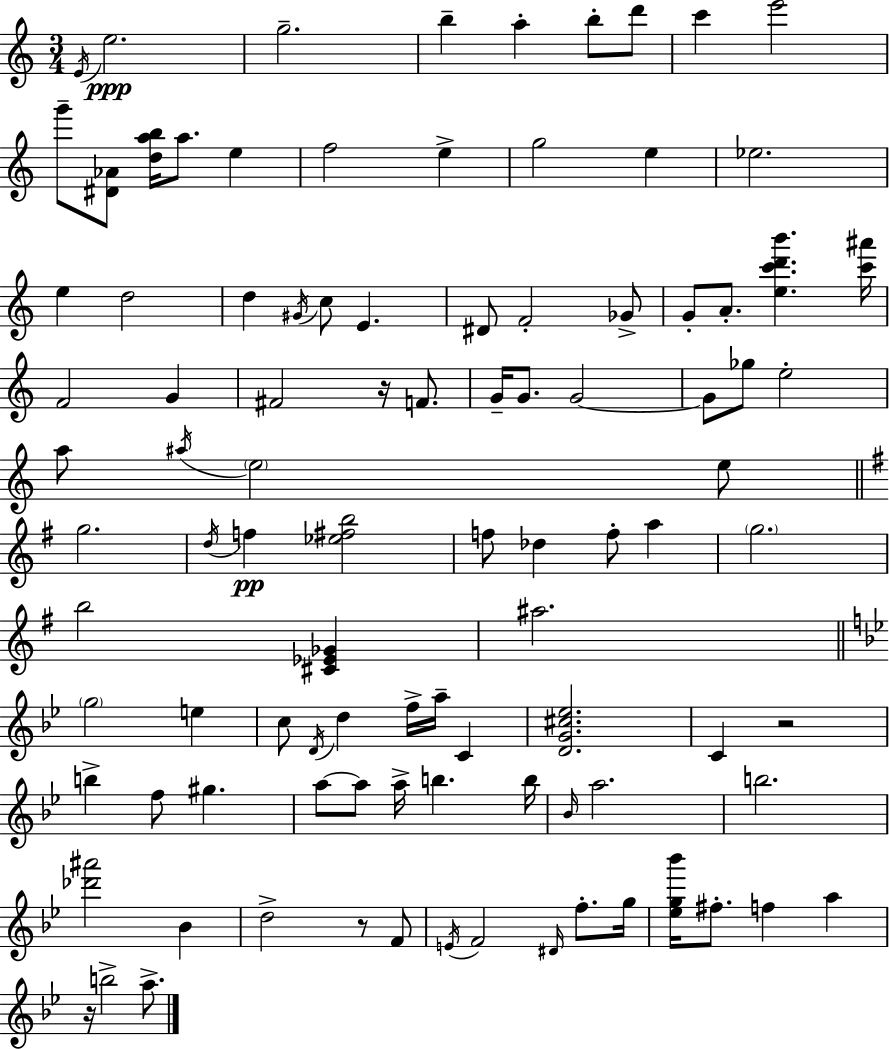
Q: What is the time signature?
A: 3/4